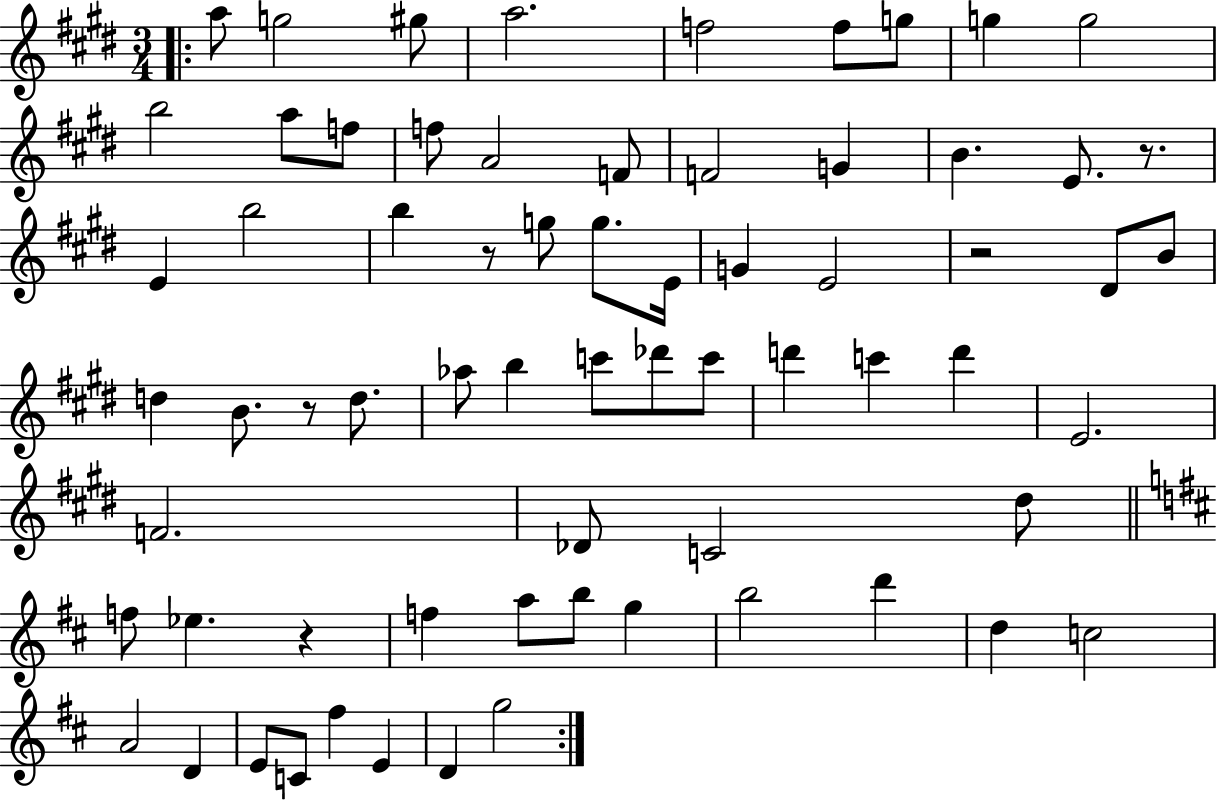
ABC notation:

X:1
T:
M:3/4
L:1/8
K:E
|: a =g4 ^g | a6 | =f4 =f =g | =g2 =g4 |
b4 a =f | =f A4 =F | =F4 =G2 | B3 E3/2 z3/2 |
E2 b4 | b2 z =g =g3/2 E/2 | =G2 E4 | z4 D B |
=d2 B3/2 z =d3/2 | _a b2 =c' _d' =c' | =d'2 =c'2 =d'2 | E6 |
=F6 | _D =C4 ^d ||
K:D
=f _e3 z2 | =f2 a b g2 | b4 d'2 | d2 =c4 |
A4 D2 | E =C f2 E2 | D2 g4 :|